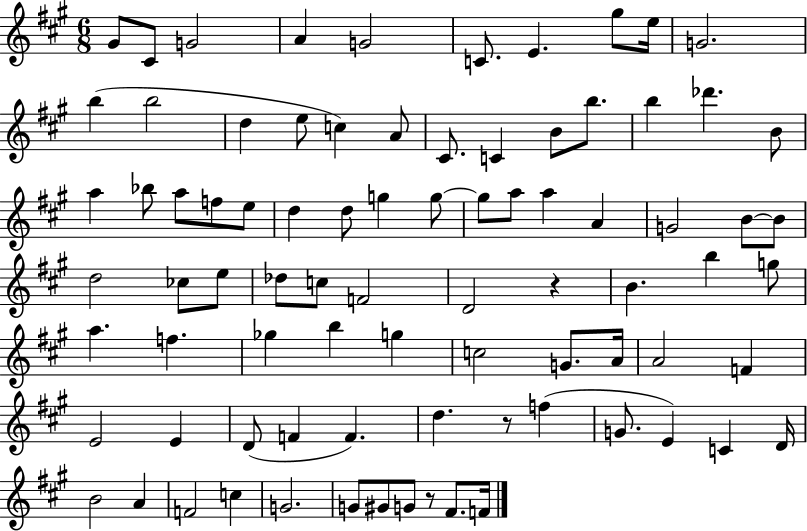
{
  \clef treble
  \numericTimeSignature
  \time 6/8
  \key a \major
  gis'8 cis'8 g'2 | a'4 g'2 | c'8. e'4. gis''8 e''16 | g'2. | \break b''4( b''2 | d''4 e''8 c''4) a'8 | cis'8. c'4 b'8 b''8. | b''4 des'''4. b'8 | \break a''4 bes''8 a''8 f''8 e''8 | d''4 d''8 g''4 g''8~ | g''8 a''8 a''4 a'4 | g'2 b'8~ b'8 | \break d''2 ces''8 e''8 | des''8 c''8 f'2 | d'2 r4 | b'4. b''4 g''8 | \break a''4. f''4. | ges''4 b''4 g''4 | c''2 g'8. a'16 | a'2 f'4 | \break e'2 e'4 | d'8( f'4 f'4.) | d''4. r8 f''4( | g'8. e'4) c'4 d'16 | \break b'2 a'4 | f'2 c''4 | g'2. | g'8 gis'8 g'8 r8 fis'8. f'16 | \break \bar "|."
}